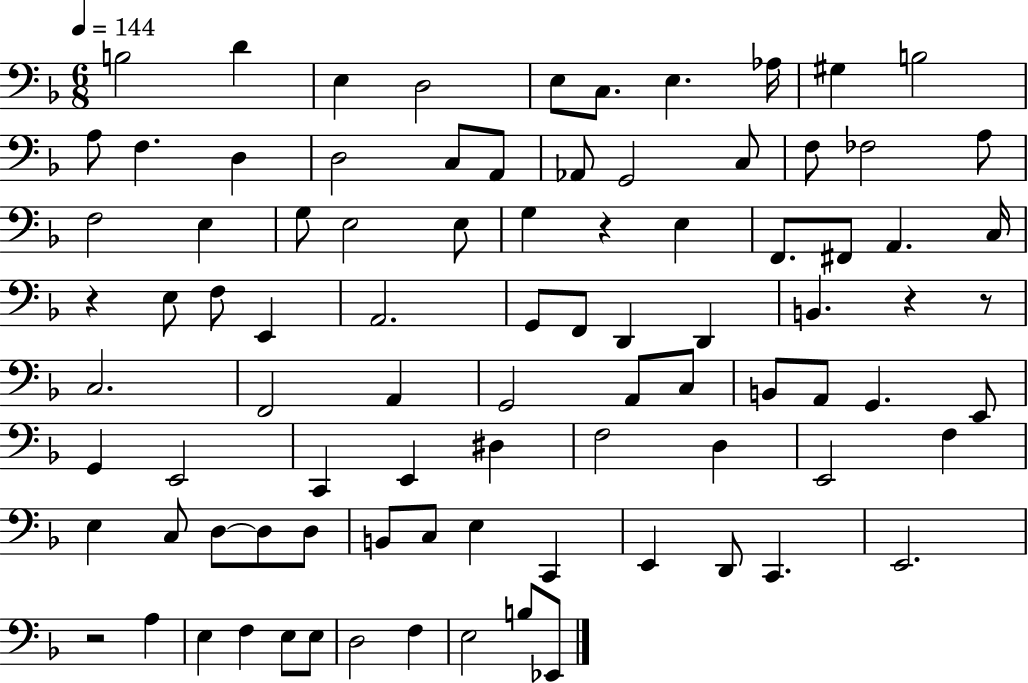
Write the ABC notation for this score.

X:1
T:
M:6/8
L:1/8
Q:1/4=144
K:F clef=bass
=B,4 D2 | E,2 D,4 | E, C,3/2 E,3 _A,/2 | ^G,2 =B,4 |
A, F,3 D,2 | D,4 C, A,, | _A,, G,,4 C, | F, _F,4 A, |
F,4 E,2 | G, E,4 E, | G,2 z2 E,2 | F,,3/2 ^F,, A,,3 C,/2 |
z2 E, F, E,,2 | A,,6 | G,, F,, D,,2 D,,2 | =B,,3 z2 z |
C,6 | F,,4 A,,2 | G,,4 A,, C, | =B,, A,, G,,3 E,, |
G,,2 E,,4 | C,,2 E,,2 ^D,2 | F,4 D,2 | E,,4 F,2 |
E,2 C, D,- D, D, | =B,, C, E,2 C,,2 | E,,2 D,, C,,3 | E,,6 |
z4 A,2 | E,2 F,2 E, E, | D,4 F,2 | E,4 =B, _E,, |]